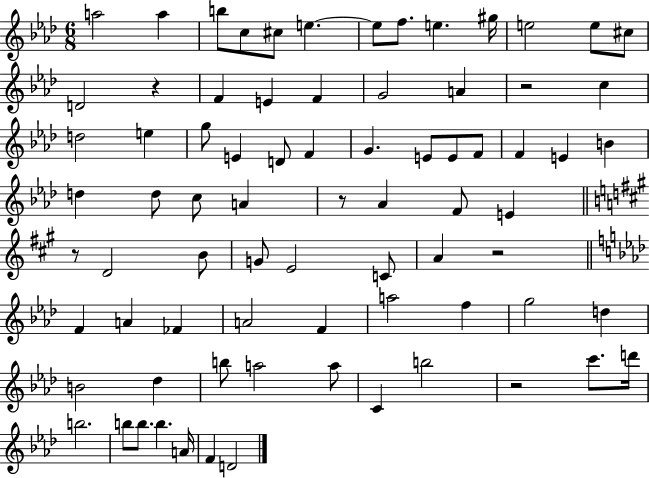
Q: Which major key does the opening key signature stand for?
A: Ab major